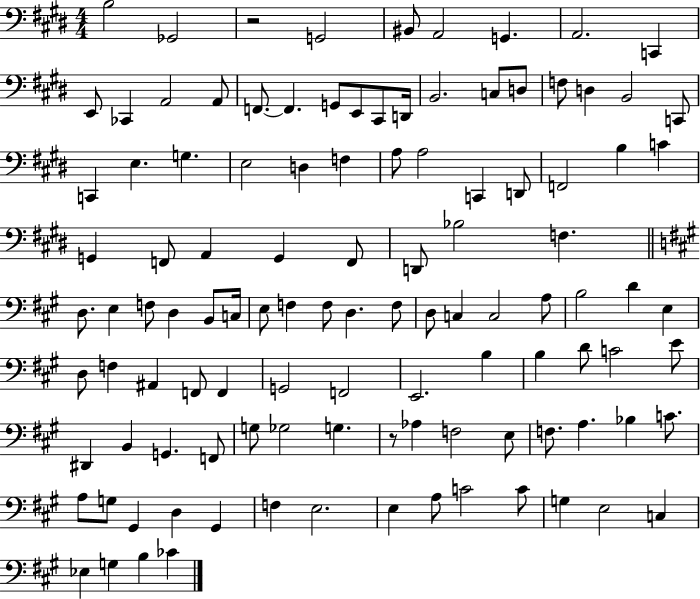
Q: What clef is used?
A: bass